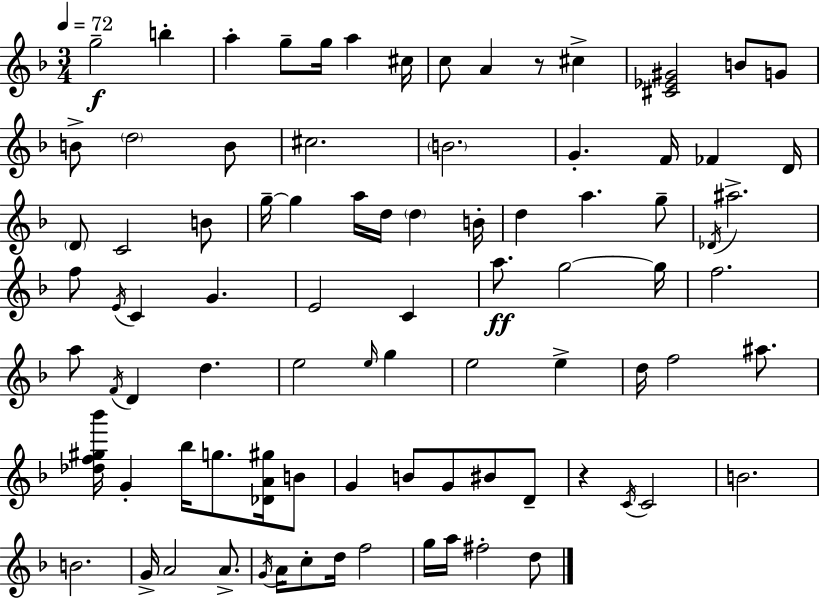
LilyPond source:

{
  \clef treble
  \numericTimeSignature
  \time 3/4
  \key f \major
  \tempo 4 = 72
  g''2--\f b''4-. | a''4-. g''8-- g''16 a''4 cis''16 | c''8 a'4 r8 cis''4-> | <cis' ees' gis'>2 b'8 g'8 | \break b'8-> \parenthesize d''2 b'8 | cis''2. | \parenthesize b'2. | g'4.-. f'16 fes'4 d'16 | \break \parenthesize d'8 c'2 b'8 | g''16--~ g''4 a''16 d''16 \parenthesize d''4 b'16-. | d''4 a''4. g''8-- | \acciaccatura { des'16 } ais''2.-> | \break f''8 \acciaccatura { e'16 } c'4 g'4. | e'2 c'4 | a''8.\ff g''2~ g''16 | f''2. | \break a''8 \acciaccatura { f'16 } d'4 d''4. | e''2 \grace { e''16 } g''4 | e''2 e''4-> | d''16 f''2 ais''8. | \break <des'' f'' gis'' bes'''>16 g'4-. bes''16 g''8. <des' a' gis''>16 b'8 | g'4 b'8 g'8 bis'8 d'8-- | r4 \acciaccatura { c'16 } c'2 | b'2. | \break b'2. | g'16-> a'2 a'8.-> | \acciaccatura { g'16 } a'16 c''8-. d''16 f''2 | g''16 a''16 fis''2-. d''8 | \break \bar "|."
}